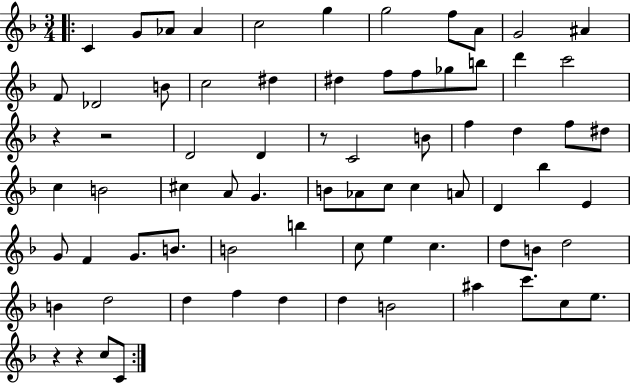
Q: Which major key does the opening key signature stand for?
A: F major